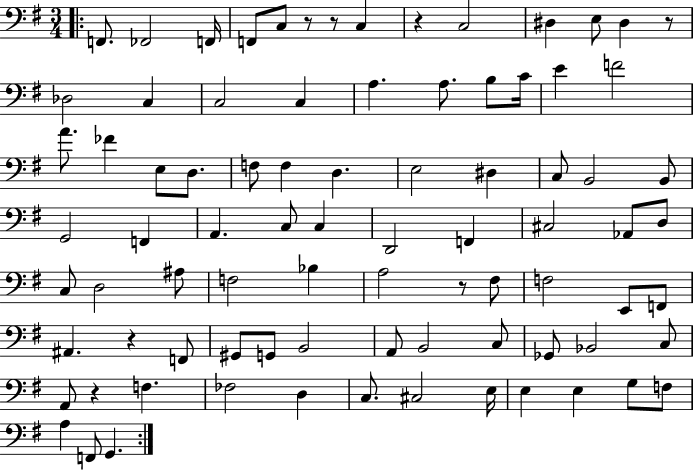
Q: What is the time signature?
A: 3/4